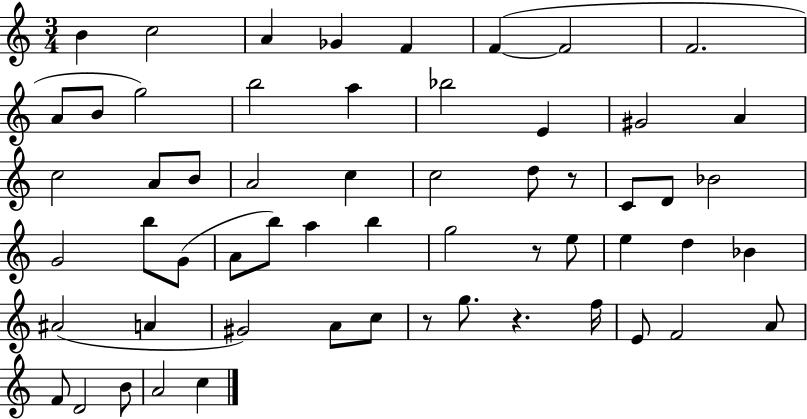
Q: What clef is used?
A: treble